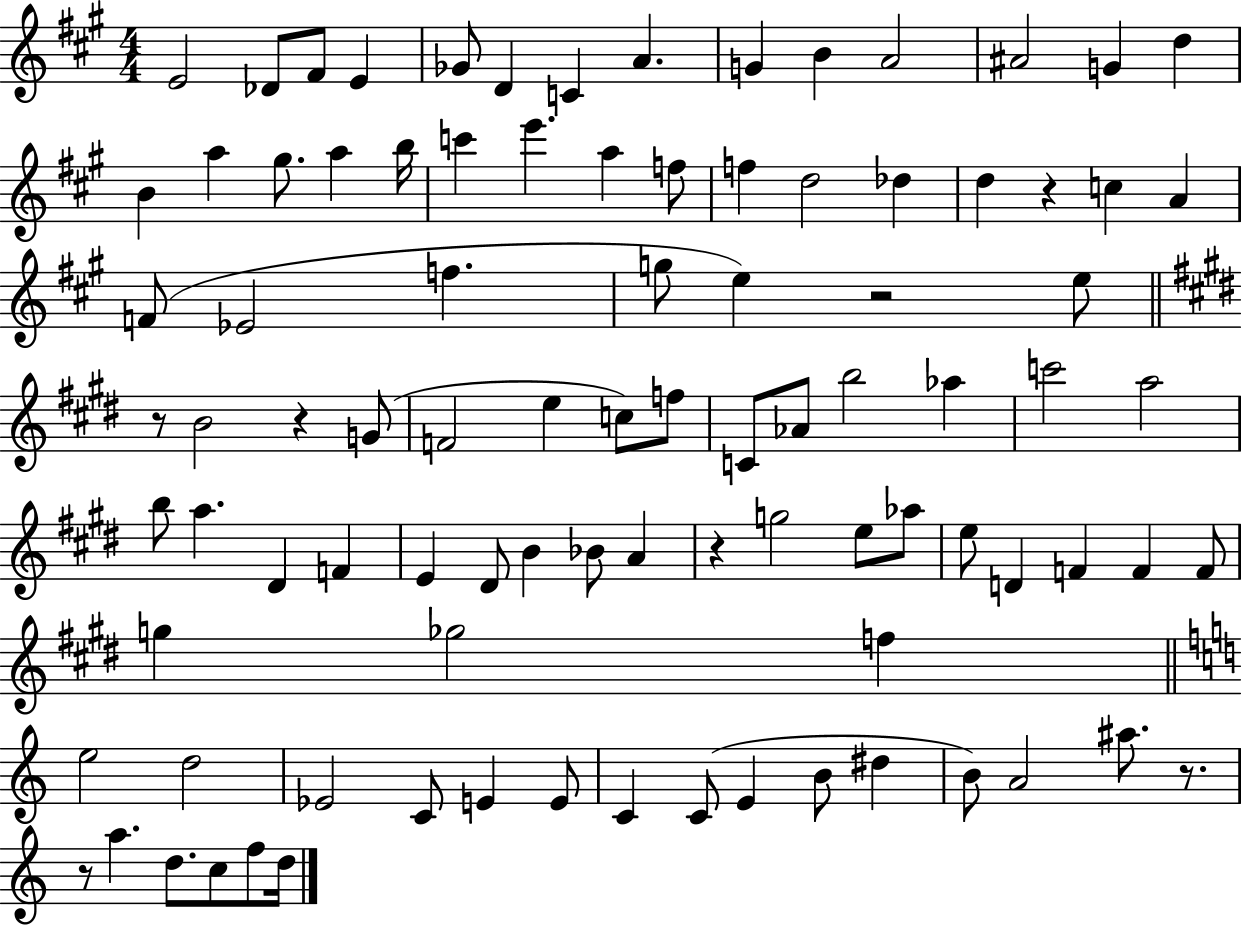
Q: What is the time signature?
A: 4/4